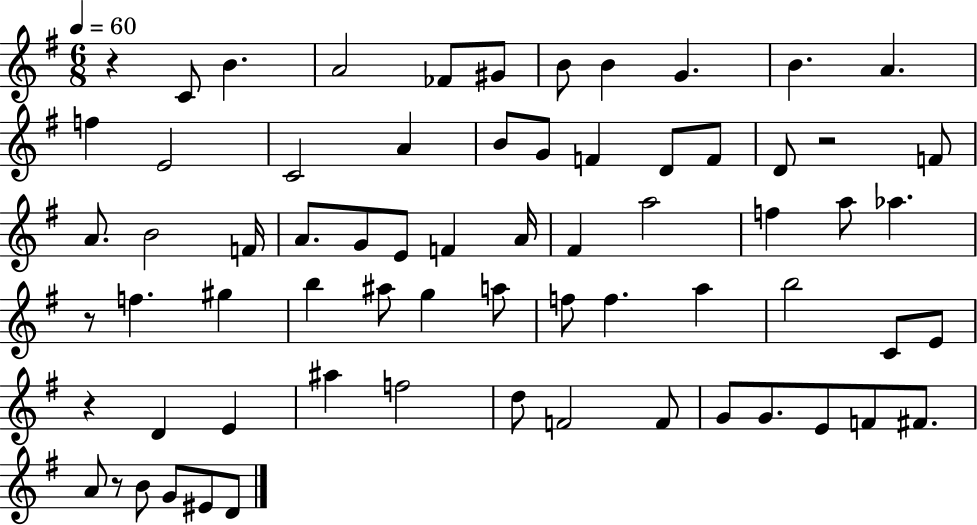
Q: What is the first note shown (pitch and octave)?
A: C4